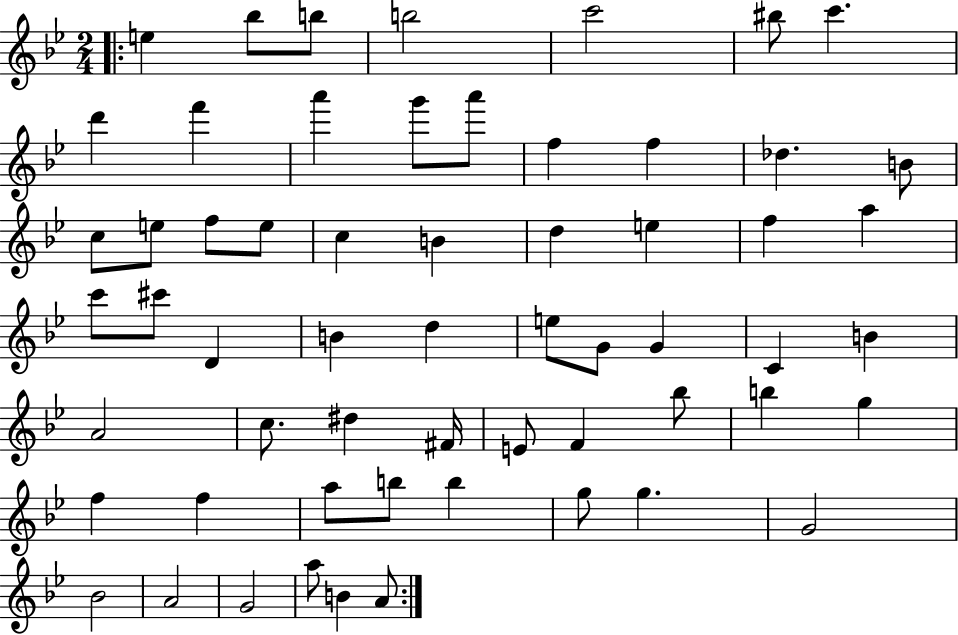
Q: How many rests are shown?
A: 0